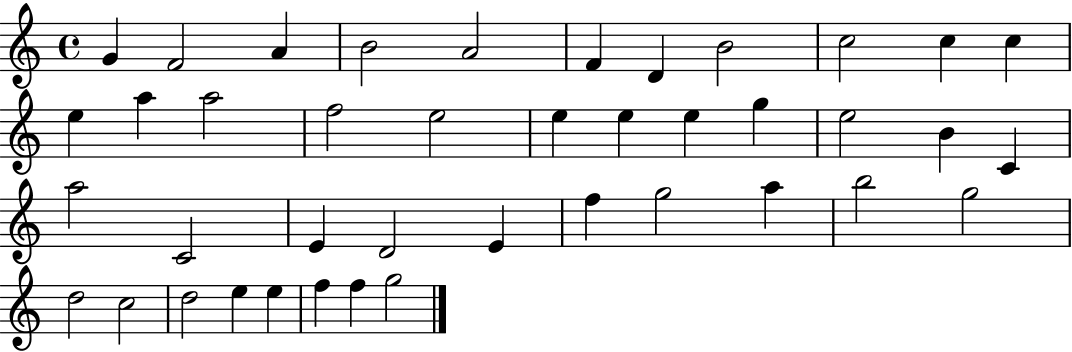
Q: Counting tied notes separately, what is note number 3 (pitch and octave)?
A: A4